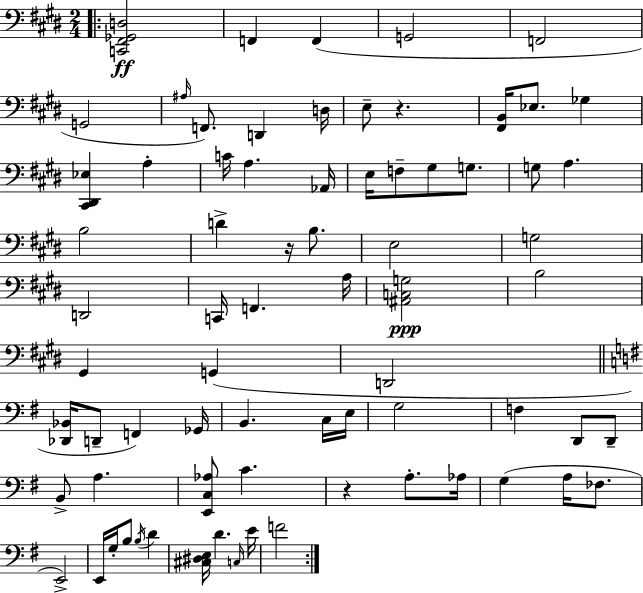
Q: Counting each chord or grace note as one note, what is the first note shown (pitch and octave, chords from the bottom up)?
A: [C2,F#2,Gb2,D3]